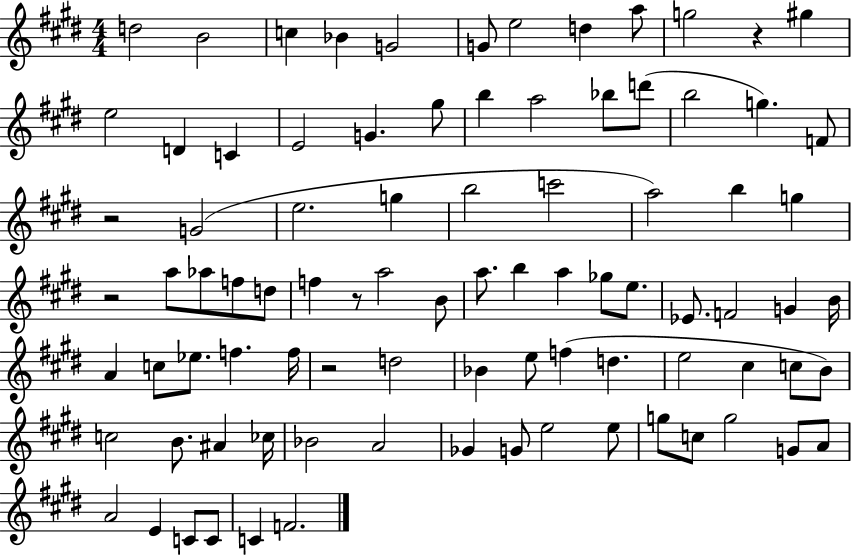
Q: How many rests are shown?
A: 5